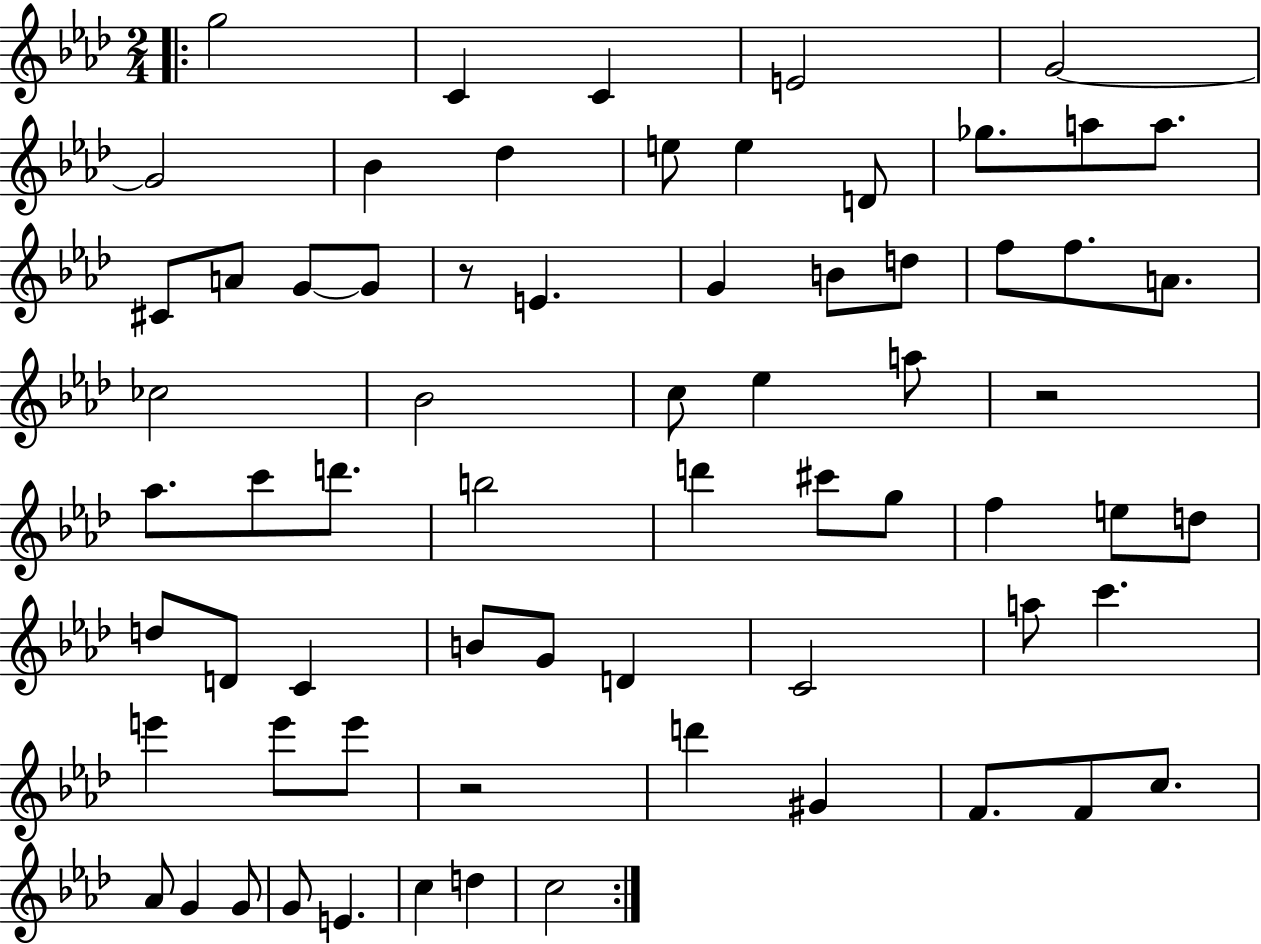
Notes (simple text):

G5/h C4/q C4/q E4/h G4/h G4/h Bb4/q Db5/q E5/e E5/q D4/e Gb5/e. A5/e A5/e. C#4/e A4/e G4/e G4/e R/e E4/q. G4/q B4/e D5/e F5/e F5/e. A4/e. Cb5/h Bb4/h C5/e Eb5/q A5/e R/h Ab5/e. C6/e D6/e. B5/h D6/q C#6/e G5/e F5/q E5/e D5/e D5/e D4/e C4/q B4/e G4/e D4/q C4/h A5/e C6/q. E6/q E6/e E6/e R/h D6/q G#4/q F4/e. F4/e C5/e. Ab4/e G4/q G4/e G4/e E4/q. C5/q D5/q C5/h